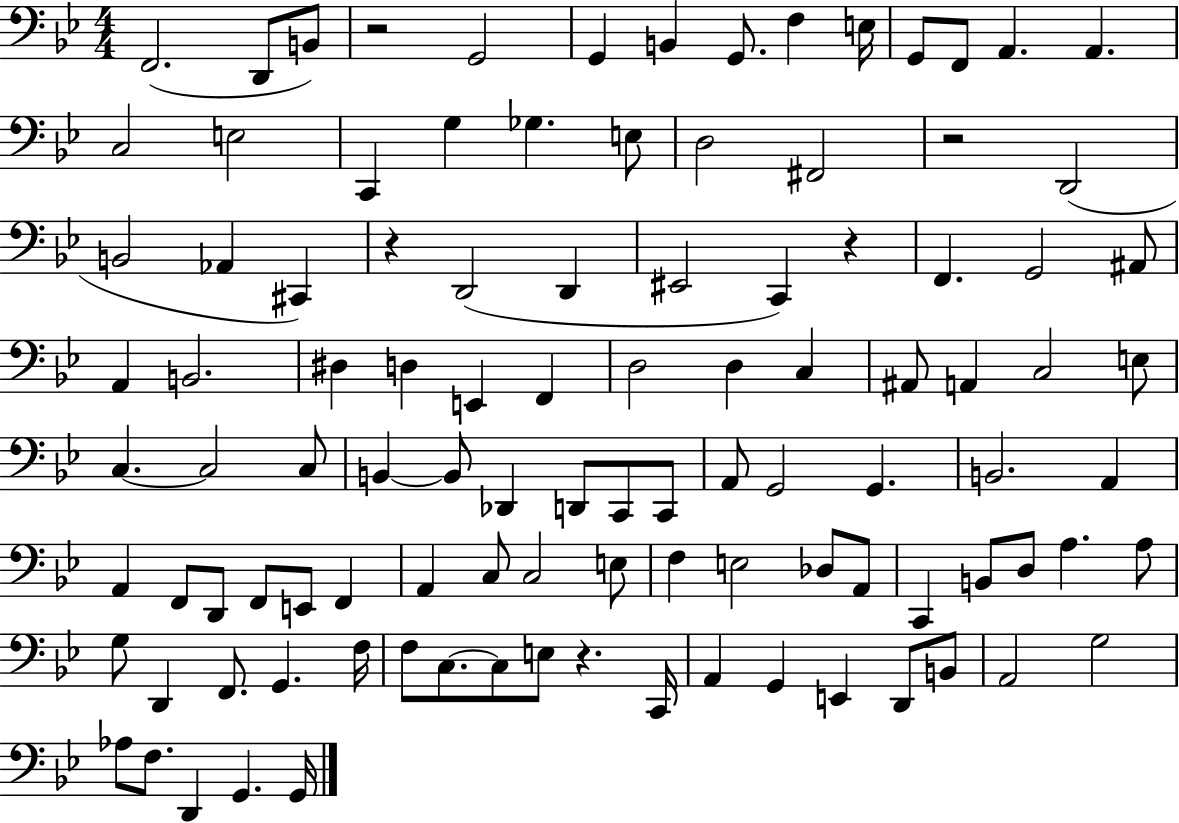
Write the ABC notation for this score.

X:1
T:
M:4/4
L:1/8
K:Bb clef=bass
(F,,6 D,, =B,,) | z4 G,,4 | G,,2 =B,,2 G,,3/2 F,2 =E,/2 | G,, F,, A,,3 A,,3 |
C,4 =E,4 | C,,2 G,2 _G,3 =E, | D,4 ^F,,4 | z4 (D,,4 |
=B,,4 _A,,2 ^C,,2) | z2 (D,,4 D,,2 | ^E,,4 C,,2) z2 | F,,3 G,,4 ^A,, |
A,,2 =B,,6 | ^D,2 =D,2 =E,,2 F,,2 | D,4 D,2 C,2 | ^A,, =A,,2 C,4 =E, |
C,3- C,4 C, | =B,,2- =B,, _D,,2 =D,, C,, C,, | A,, G,,4 G,,3 | =B,,6 A,,2 |
A,,2 F,, D,, F,, =E,, F,,2 | A,,2 C, C,4 =E, | F,2 =E,4 _D, A,, | C,,2 =B,, D, A,3 A, |
G, D,,2 F,,3/2 G,,3 F,/2 | F, C,3/2- C, =E, z3 C,,/2 | A,,2 G,,2 =E,,2 D,, =B,, | A,,4 G,4 |
_A, F,3/2 D,,2 G,,3 G,,/2 |]